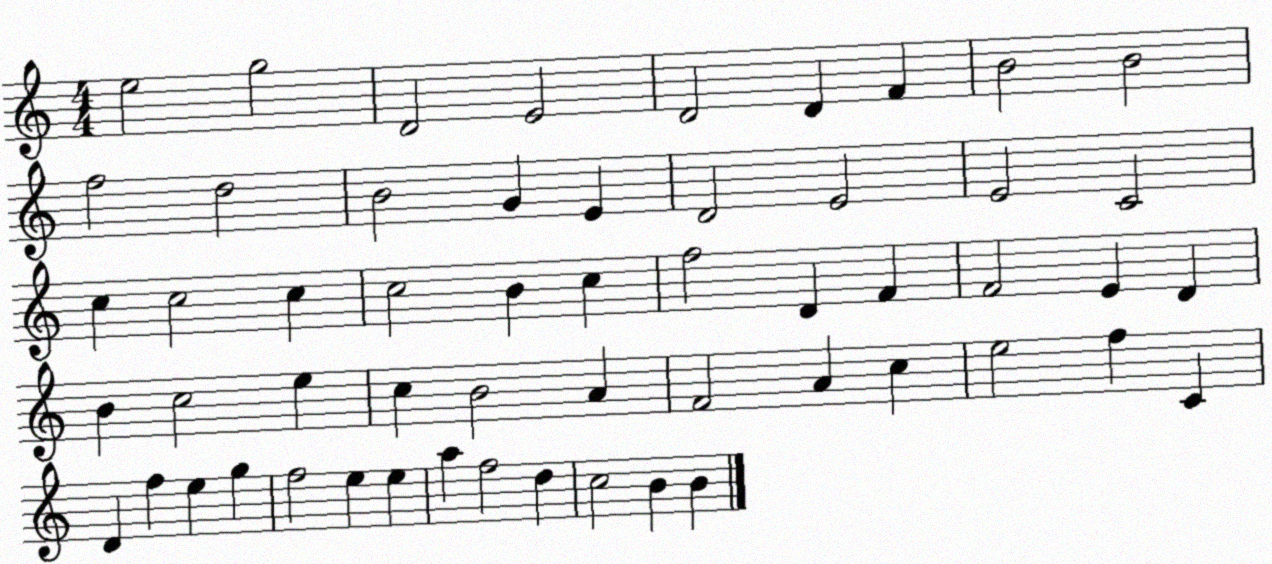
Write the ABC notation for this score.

X:1
T:
M:4/4
L:1/8
K:C
e4 g4 | D4 E4 | D4 D2 F2 | B4 B4 |
f4 d4 | B4 G2 E2 | D4 E4 | E4 C4 |
c2 c4 c2 | c4 B2 c2 | f4 D2 F2 | F4 E2 D2 |
B2 c4 e2 | c2 B4 A2 | F4 A2 c2 | e4 f2 C2 |
D2 f2 e2 g2 | f4 e2 e2 | a2 f4 d2 | c4 B2 B2 |]